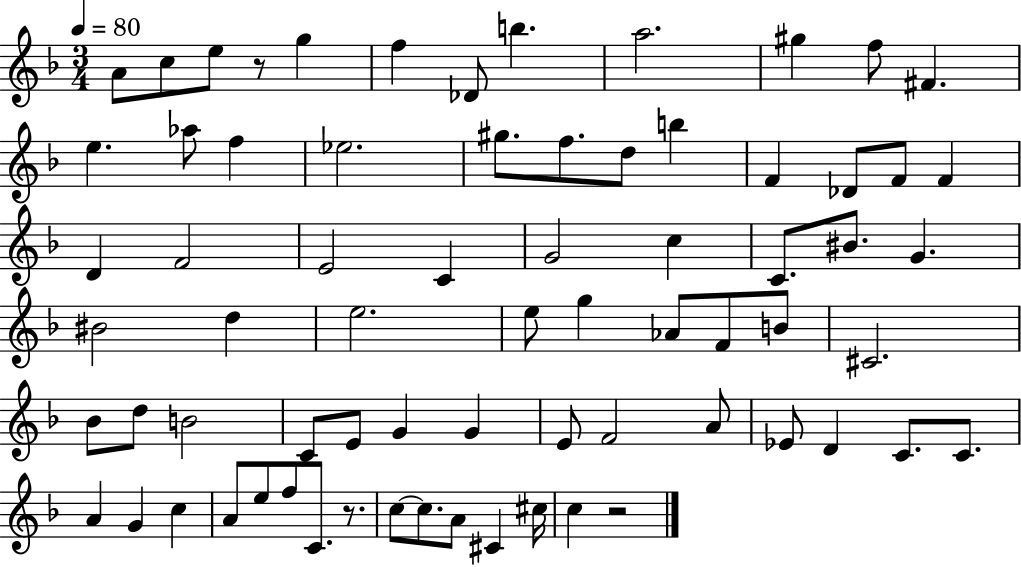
X:1
T:
M:3/4
L:1/8
Q:1/4=80
K:F
A c e z g2 | f2 _D =b3 | a6 | ^g2 f ^F3 |
e3 _a f2 | _e6 | ^g3/2 f3/2 d =b2 | F2 _D F F2 |
D2 F4 | E4 C2 | G4 c2 | C3/2 ^B3/2 G3 |
^B4 d2 | e6 | e g2 _A F =B | ^C6 |
B d =B4 | C E G2 G2 | E F4 A | _E D2 C3/2 C3/2 |
A2 G2 c2 | A e f C3/2 z3/2 | c- c3/2 A ^C2 ^c/2 | c2 z4 |]